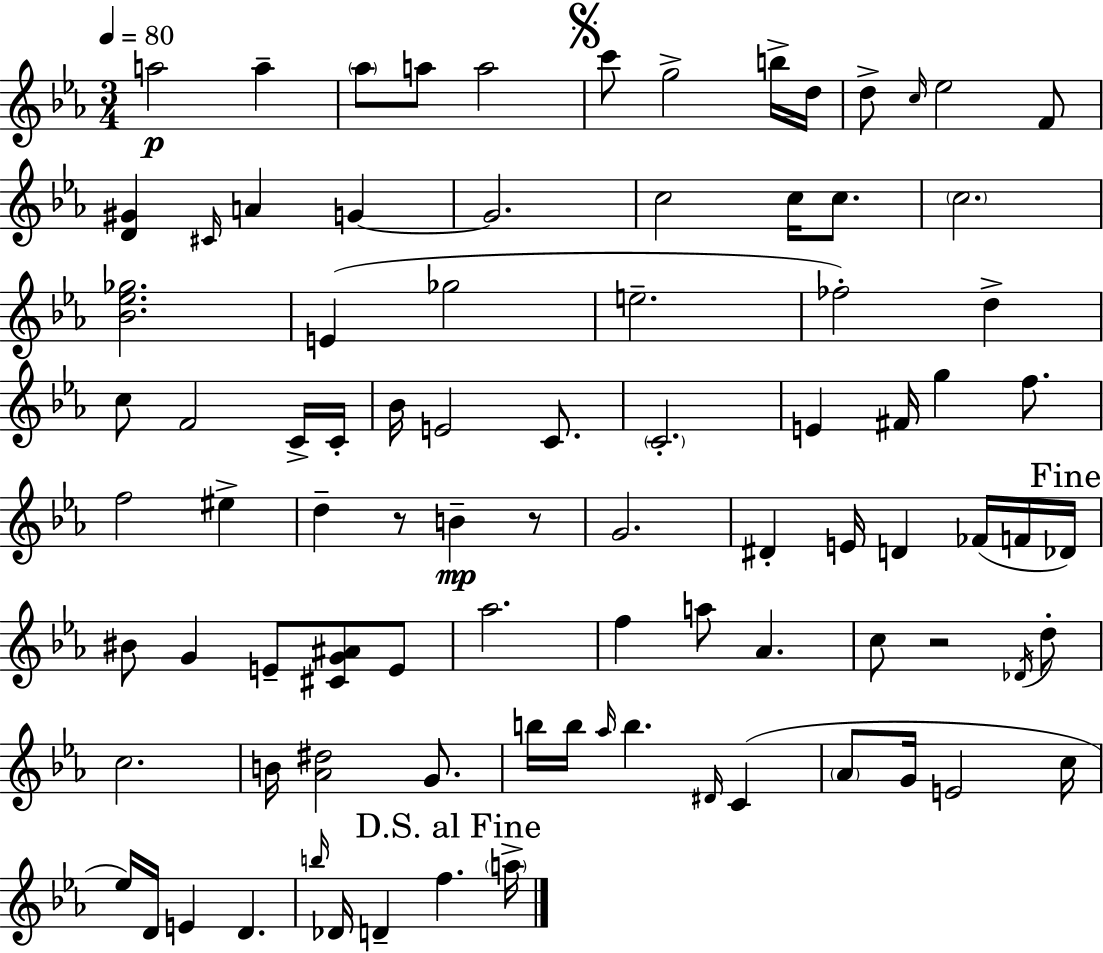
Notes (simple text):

A5/h A5/q Ab5/e A5/e A5/h C6/e G5/h B5/s D5/s D5/e {C5/s} Eb5/h F4/e [D4,G#4]/q {C#4/s} A4/q G4/q G4/h. C5/h C5/s C5/e. C5/h. [Bb4,Eb5,Gb5]/h. E4/q Gb5/h E5/h. Fb5/h D5/q C5/e F4/h C4/s C4/s Bb4/s E4/h C4/e. C4/h. E4/q F#4/s G5/q F5/e. F5/h E#5/q D5/q R/e B4/q R/e G4/h. D#4/q E4/s D4/q Fb4/s F4/s Db4/s B#4/e G4/q E4/e [C#4,G4,A#4]/e E4/e Ab5/h. F5/q A5/e Ab4/q. C5/e R/h {Db4/s} D5/e C5/h. B4/s [Ab4,D#5]/h G4/e. B5/s B5/s {Ab5/s} B5/q. {D#4/s} C4/q Ab4/e G4/s E4/h C5/s Eb5/s D4/s E4/q D4/q. {B5/s} Db4/s D4/q F5/q. A5/s